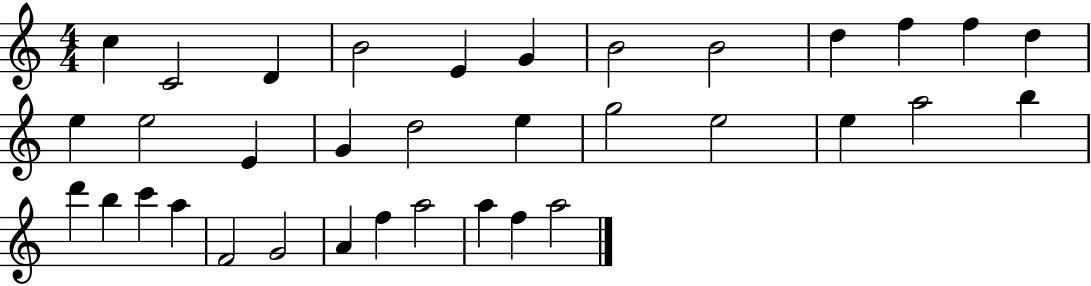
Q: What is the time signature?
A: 4/4